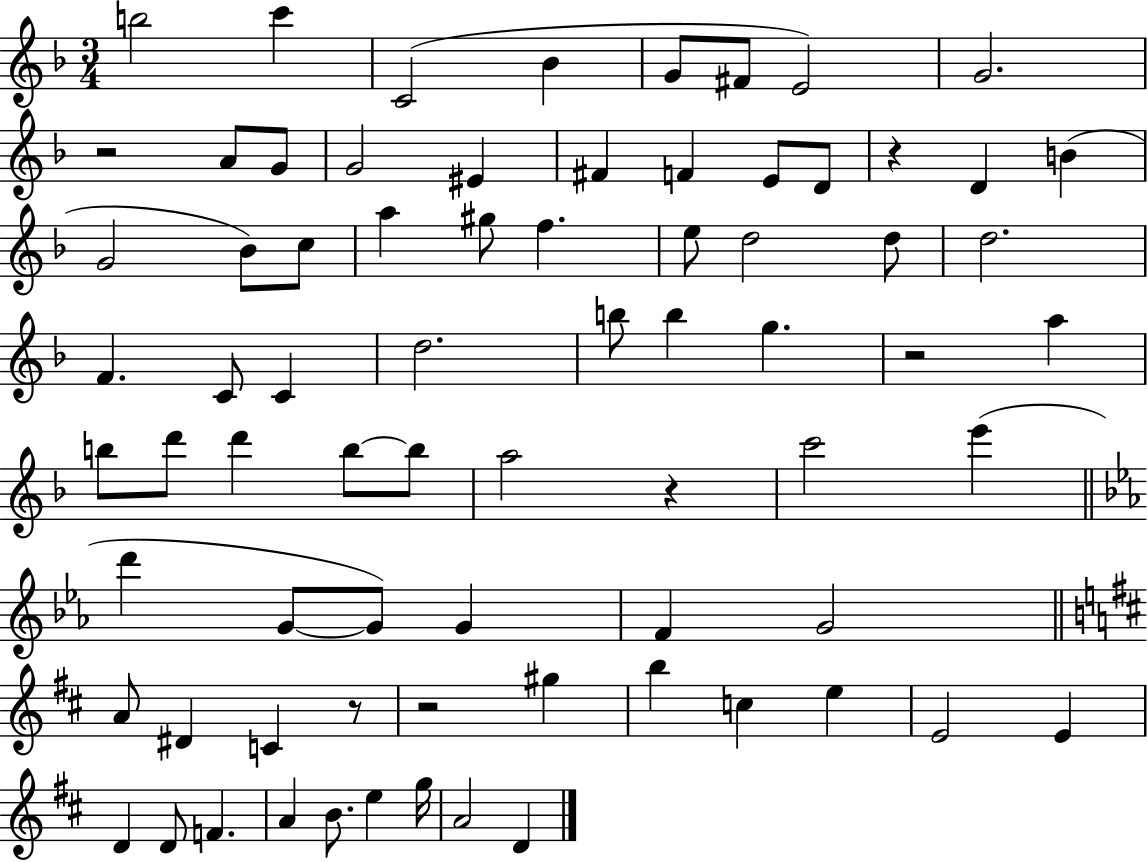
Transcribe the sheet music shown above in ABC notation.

X:1
T:
M:3/4
L:1/8
K:F
=b4 c'2 | (C4 B2 | G ^F E4) | G6 |
z4 A G | G4 ^E2 | ^F2 =F2 E D | z2 D2 (=B2 |
G4 B) c | a2 ^g f3 | e d4 d | d6 |
F3 C C2 | d6 | =b =b2 g3 | z4 a2 |
=b d' d'2 =b- =b | a4 z2 | c'4 (e'2 ||
K:Cm
d'2 G- G) G2 | F2 G4 ||
K:D
A ^D2 =C2 z | z4 ^g2 | b2 =c2 e2 | E4 E2 |
D2 D =F3 | A2 B3/2 e2 g/2 | A4 D2 |]